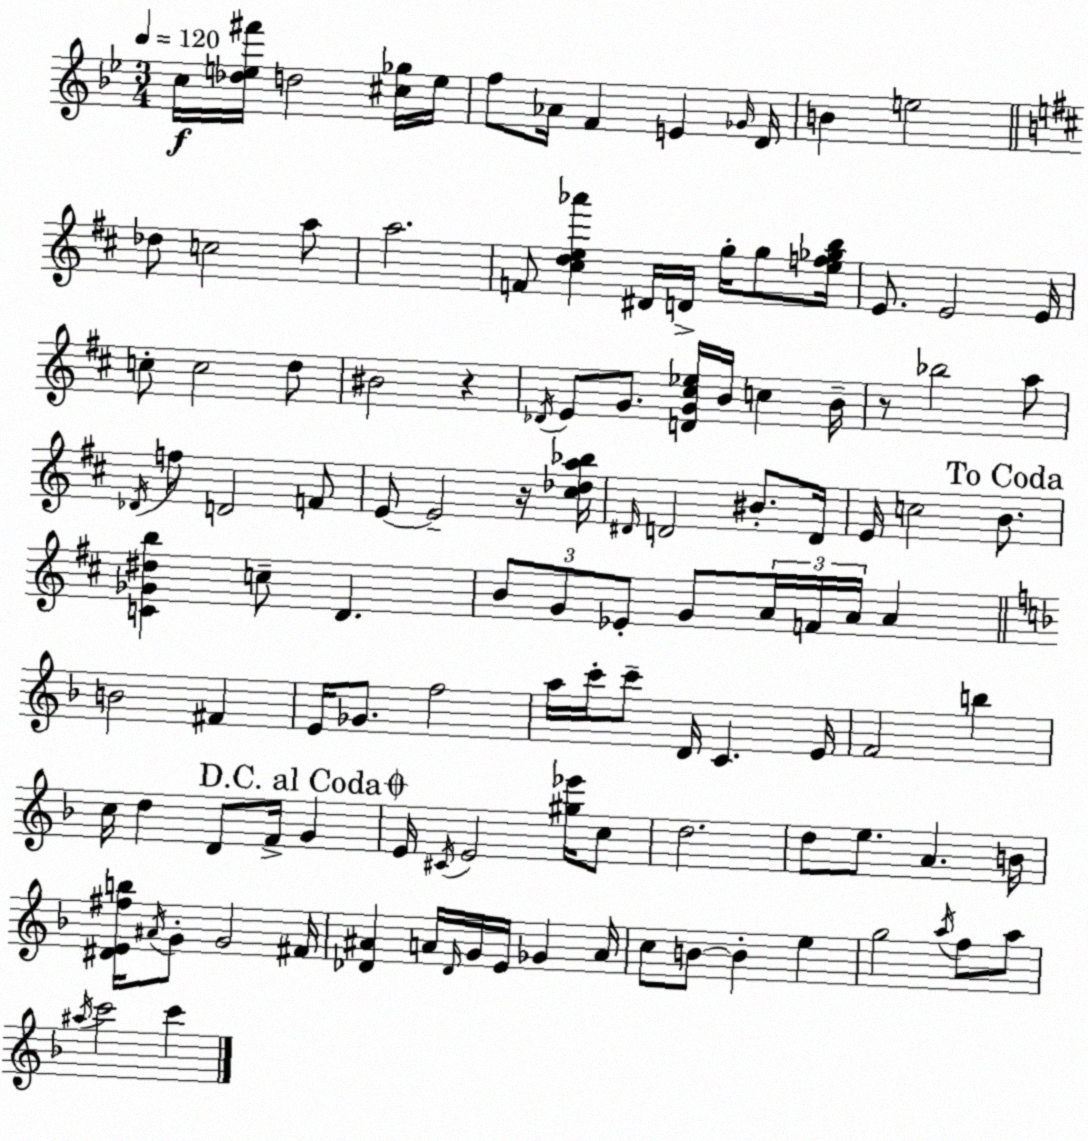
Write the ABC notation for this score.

X:1
T:
M:3/4
L:1/8
Q:1/4=120
K:Gm
!f!c/2 [_d=e^f']/2 =d4 [^c_g]/2 =e/2 | f _A/2 F2 =E2 {_G/2} D/2 | =B2 =e4 ||
K:Bm
_d =c4 a | a6 | =F [cde_a']2 ^D/2 !accent!=D/2 .g/2 g [e=f_gb]/2 | E3/2 E4 E/2 |
.=c =c4 d | ^B4 z2 | {/_D/2} E G3/2 [=DGc_e]/2 B/2 =c2 !tenuto!B/2 | z _b4 a |
{/_D/2} =f =D4 =F | E- !tenuto!E4 z/2 [c_da_b]/2 | {^D/2} =D4 .^B3/2 =D/2 | E/2 =c4 B3/2 "^To Coda"|
[=C_G^db]2 !tenuto!=c =D3 | (3B G ._E G (3A/2 =F/2 A/2 A2 ||
K:F
=B4 ^F2 | E/2 _G3/2 f4 | a/2 .c'/2 !tenuto!c' D/2 C3 E/2 | F4 =b2 |
c/2 d2 D !accent!F/2 G2 "^D.C. al Coda"| !coda!E/2 {/^C/2} E4 [^g_e']/2 =c | d6 | d e3/2 A3 =B/2 |
[^DE^f=b]/2 {/^A/2} .G G4 ^F/2 | [_D^A]2 =A/2 {_D/2} G/2 E/2 _G2 =A/2 | c =B- .=B2 e2 | g4 {/a/2} f a |
{/^a/2} c'4 c'2 |]